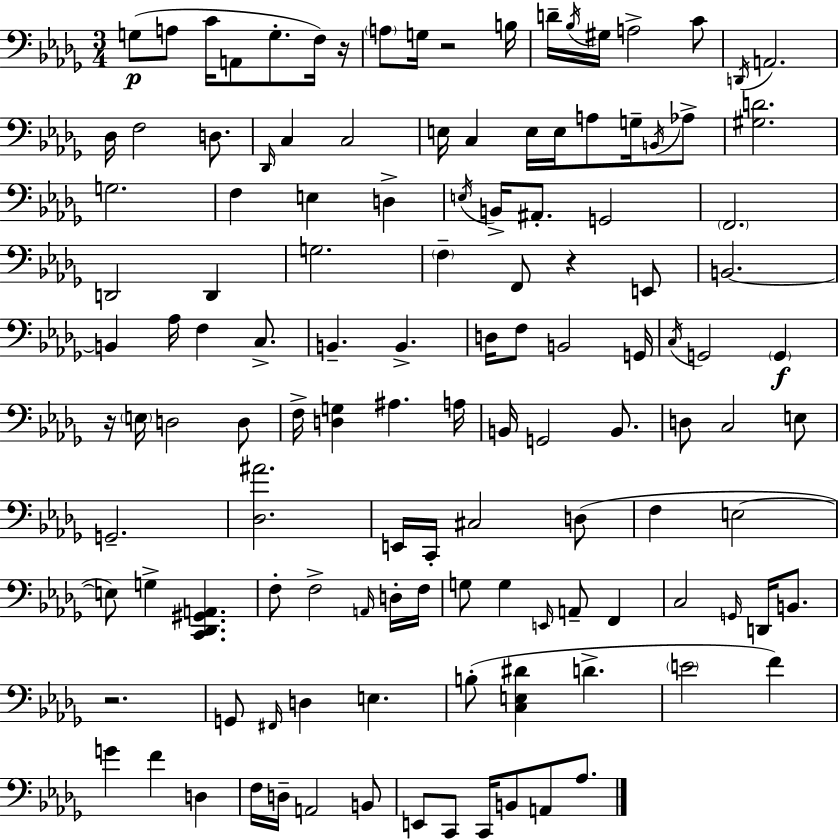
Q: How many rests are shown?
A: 5